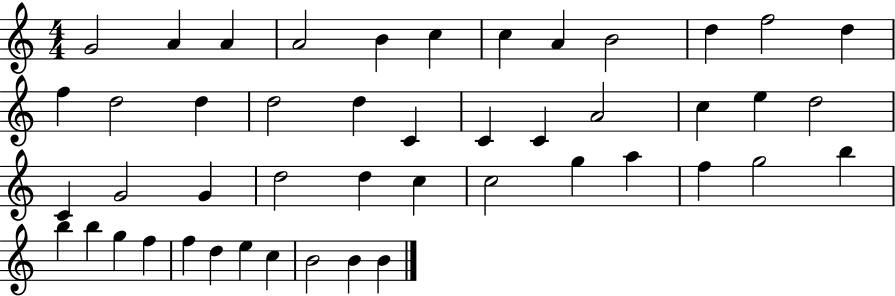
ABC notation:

X:1
T:
M:4/4
L:1/8
K:C
G4 A2 A2 | A4 B2 c2 | c2 A2 B4 | d2 f4 d2 |
f2 d4 d2 | d4 d2 C2 | C2 C2 A4 | c2 e2 d4 |
C2 G4 G2 | d4 d2 c2 | c4 g2 a2 | f2 g4 b2 |
b2 b2 g2 f2 | f2 d2 e2 c2 | B4 B2 B2 |]